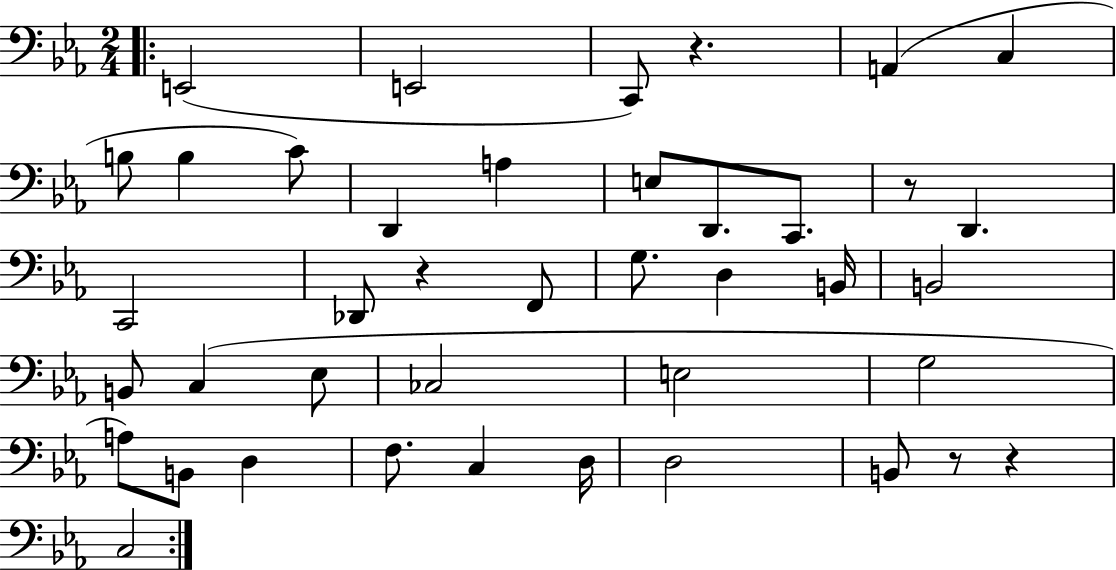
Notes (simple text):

E2/h E2/h C2/e R/q. A2/q C3/q B3/e B3/q C4/e D2/q A3/q E3/e D2/e. C2/e. R/e D2/q. C2/h Db2/e R/q F2/e G3/e. D3/q B2/s B2/h B2/e C3/q Eb3/e Cb3/h E3/h G3/h A3/e B2/e D3/q F3/e. C3/q D3/s D3/h B2/e R/e R/q C3/h